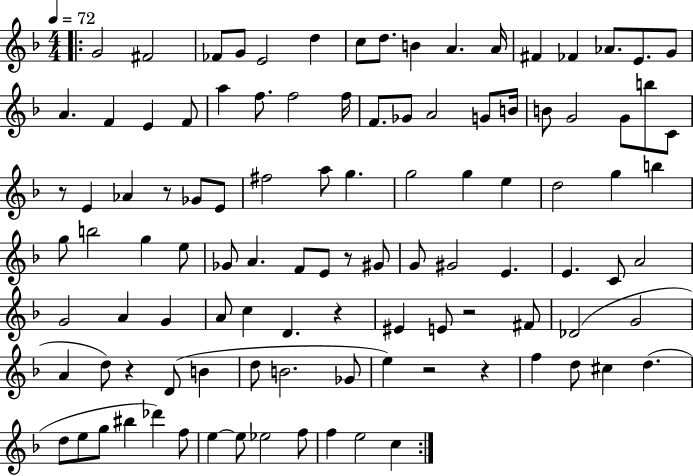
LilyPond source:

{
  \clef treble
  \numericTimeSignature
  \time 4/4
  \key f \major
  \tempo 4 = 72
  \repeat volta 2 { \bar ".|:" g'2 fis'2 | fes'8 g'8 e'2 d''4 | c''8 d''8. b'4 a'4. a'16 | fis'4 fes'4 aes'8. e'8. g'8 | \break a'4. f'4 e'4 f'8 | a''4 f''8. f''2 f''16 | f'8. ges'8 a'2 g'8 b'16 | b'8 g'2 g'8 b''8 c'8 | \break r8 e'4 aes'4 r8 ges'8 e'8 | fis''2 a''8 g''4. | g''2 g''4 e''4 | d''2 g''4 b''4 | \break g''8 b''2 g''4 e''8 | ges'8 a'4. f'8 e'8 r8 gis'8 | g'8 gis'2 e'4. | e'4. c'8 a'2 | \break g'2 a'4 g'4 | a'8 c''4 d'4. r4 | eis'4 e'8 r2 fis'8 | des'2( g'2 | \break a'4 d''8) r4 d'8( b'4 | d''8 b'2. ges'8 | e''4) r2 r4 | f''4 d''8 cis''4 d''4.( | \break d''8 e''8 g''8 bis''4 des'''4) f''8 | e''4~ e''8 ees''2 f''8 | f''4 e''2 c''4 | }
}